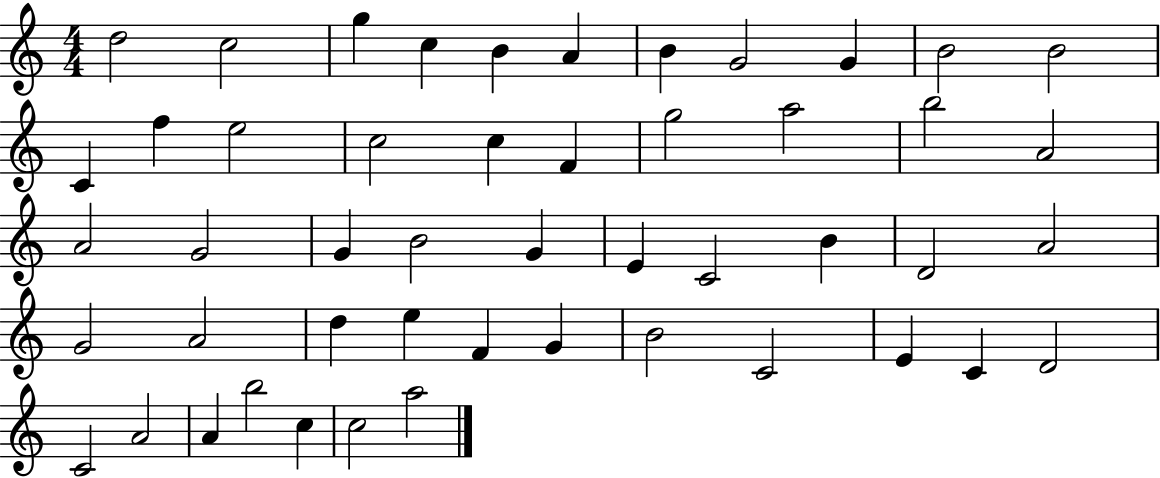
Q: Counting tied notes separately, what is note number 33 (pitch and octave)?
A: A4